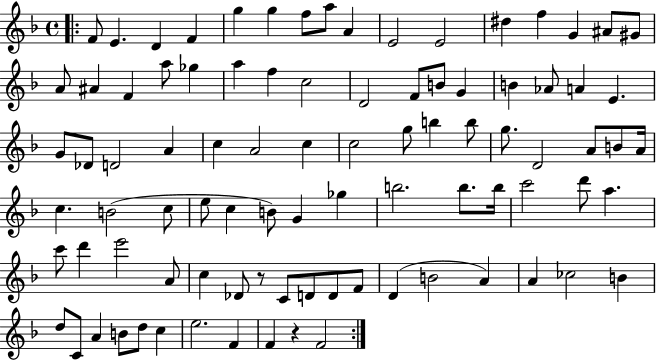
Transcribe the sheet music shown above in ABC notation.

X:1
T:
M:C
L:1/8
K:F
|: F E3 D2 F2 | g2 g2 f a A2 | E4 E4 | ^d2 f2 G2 ^A ^G |
A ^A2 F2 =a _g2 | a2 f2 c4 | D4 F =B G2 | =B2 _A =A2 E3 |
G _D =D4 A2 | c2 A4 c2 | c4 g =b2 =b | g3/2 D4 A =B A/2 |
c3 (=B4 c | e c2 =B) G2 _g2 | =b6 =b3/2 =b/2 | c'4 d' a3 |
c' d'2 e'4 A | c2 _D z C =D =D F | (D2 =B4 A2) | A2 _c4 =B2 |
d C A2 =B d c2 | e6 F2 | F2 z2 F4 :|